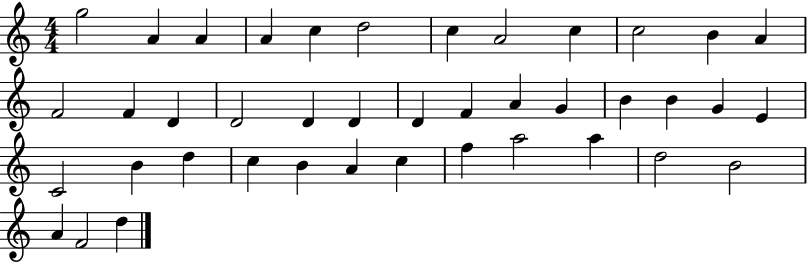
{
  \clef treble
  \numericTimeSignature
  \time 4/4
  \key c \major
  g''2 a'4 a'4 | a'4 c''4 d''2 | c''4 a'2 c''4 | c''2 b'4 a'4 | \break f'2 f'4 d'4 | d'2 d'4 d'4 | d'4 f'4 a'4 g'4 | b'4 b'4 g'4 e'4 | \break c'2 b'4 d''4 | c''4 b'4 a'4 c''4 | f''4 a''2 a''4 | d''2 b'2 | \break a'4 f'2 d''4 | \bar "|."
}